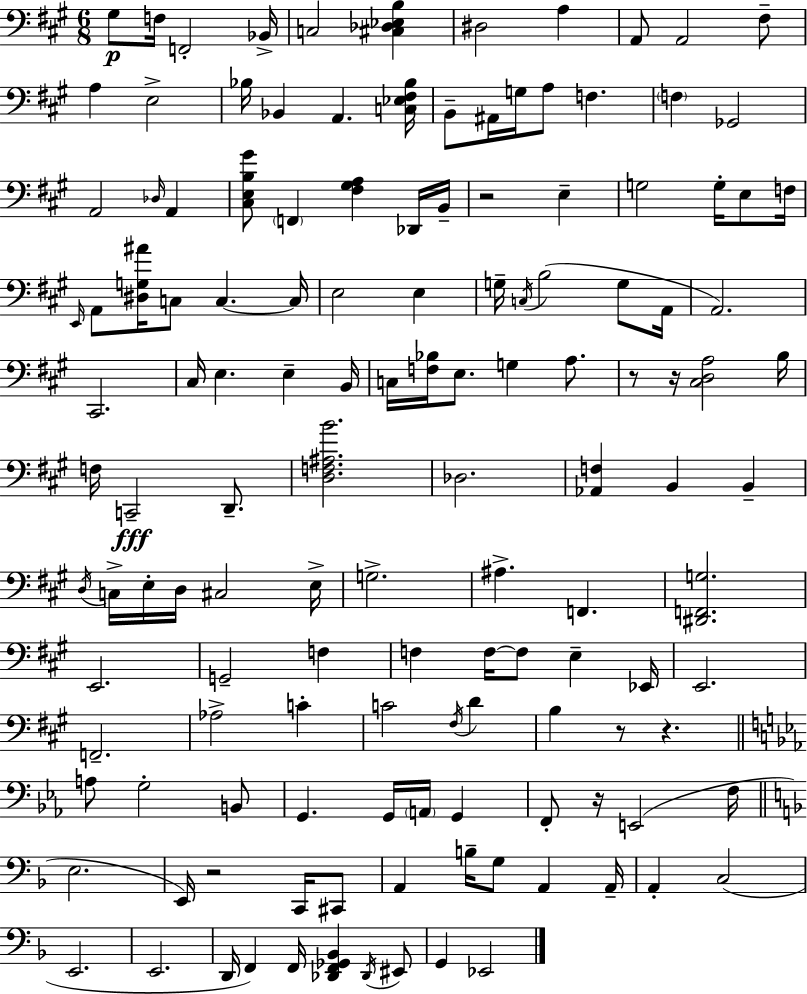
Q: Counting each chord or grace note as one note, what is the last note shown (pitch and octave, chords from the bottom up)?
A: Eb2